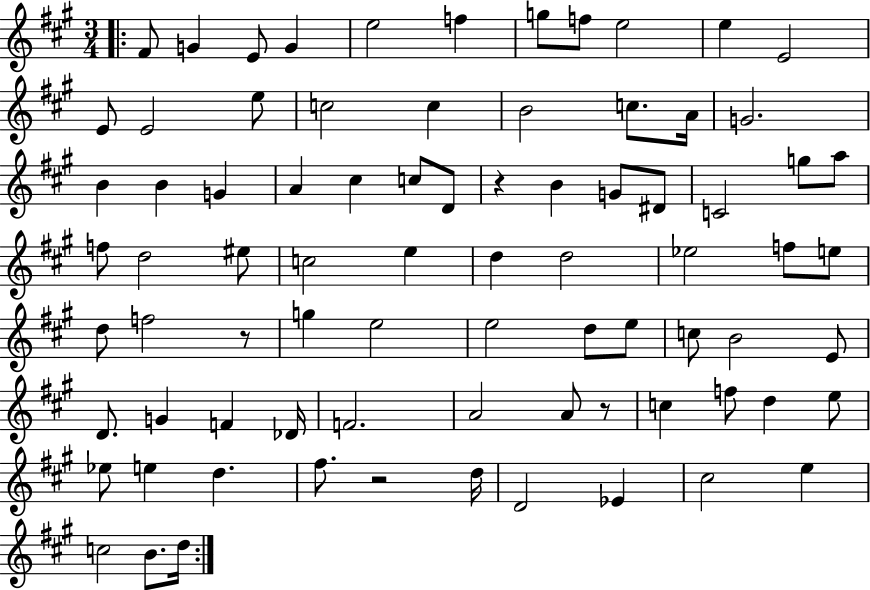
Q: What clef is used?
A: treble